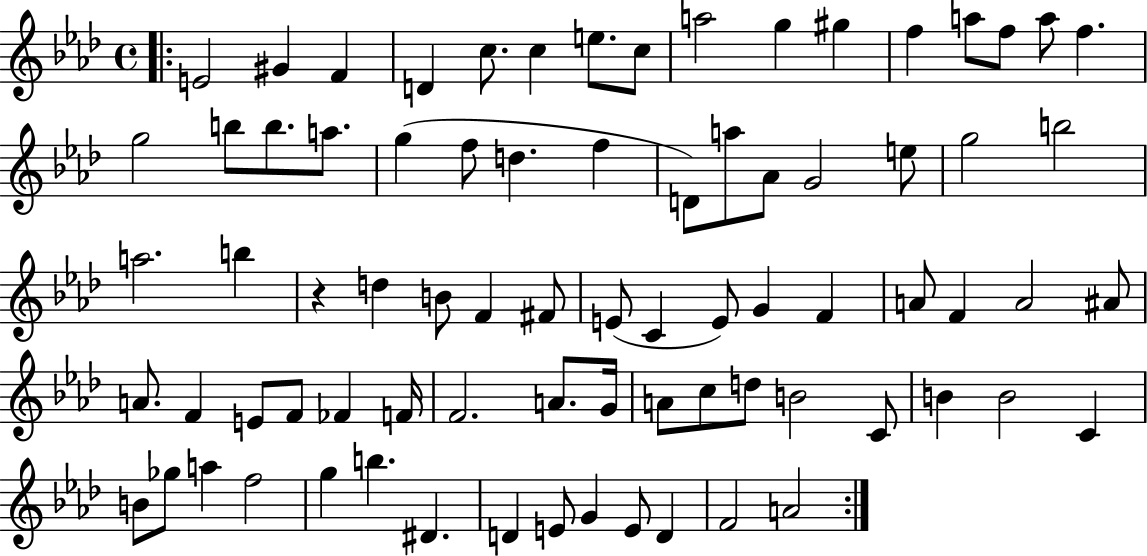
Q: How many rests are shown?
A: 1